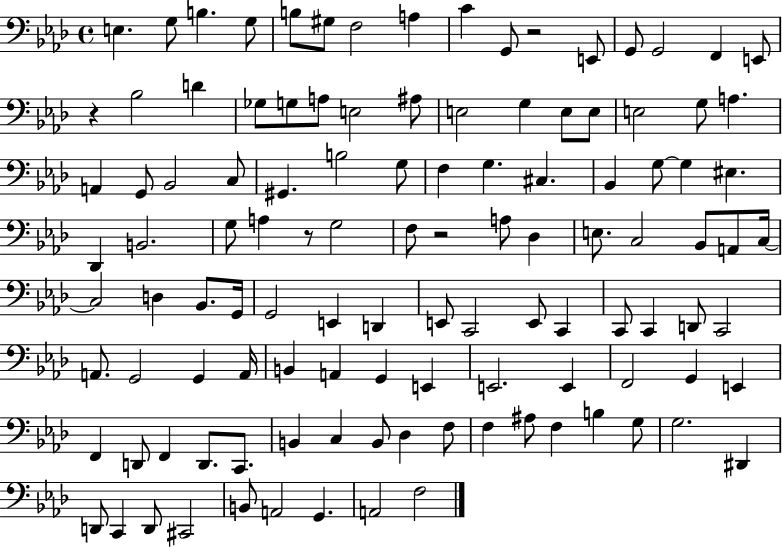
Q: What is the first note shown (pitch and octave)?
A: E3